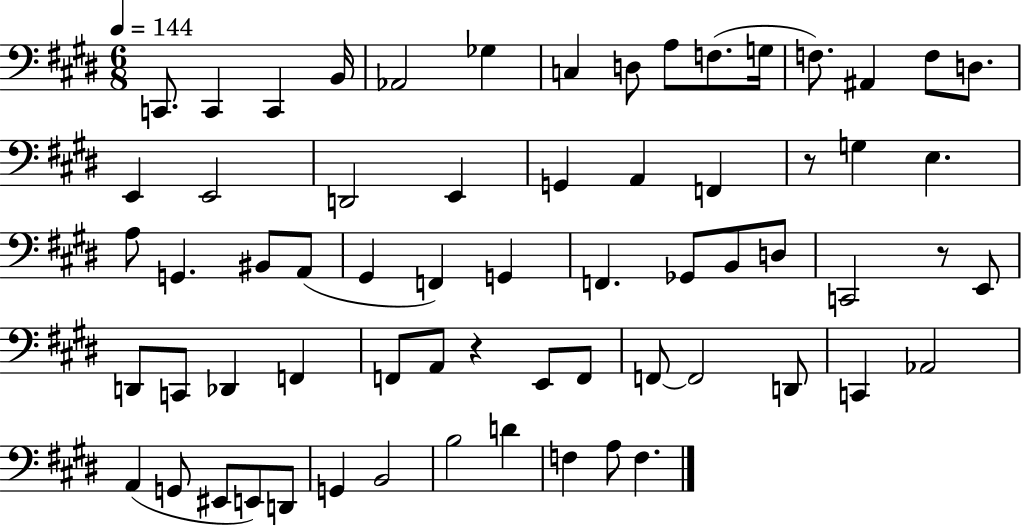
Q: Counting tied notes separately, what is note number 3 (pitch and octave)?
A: C2